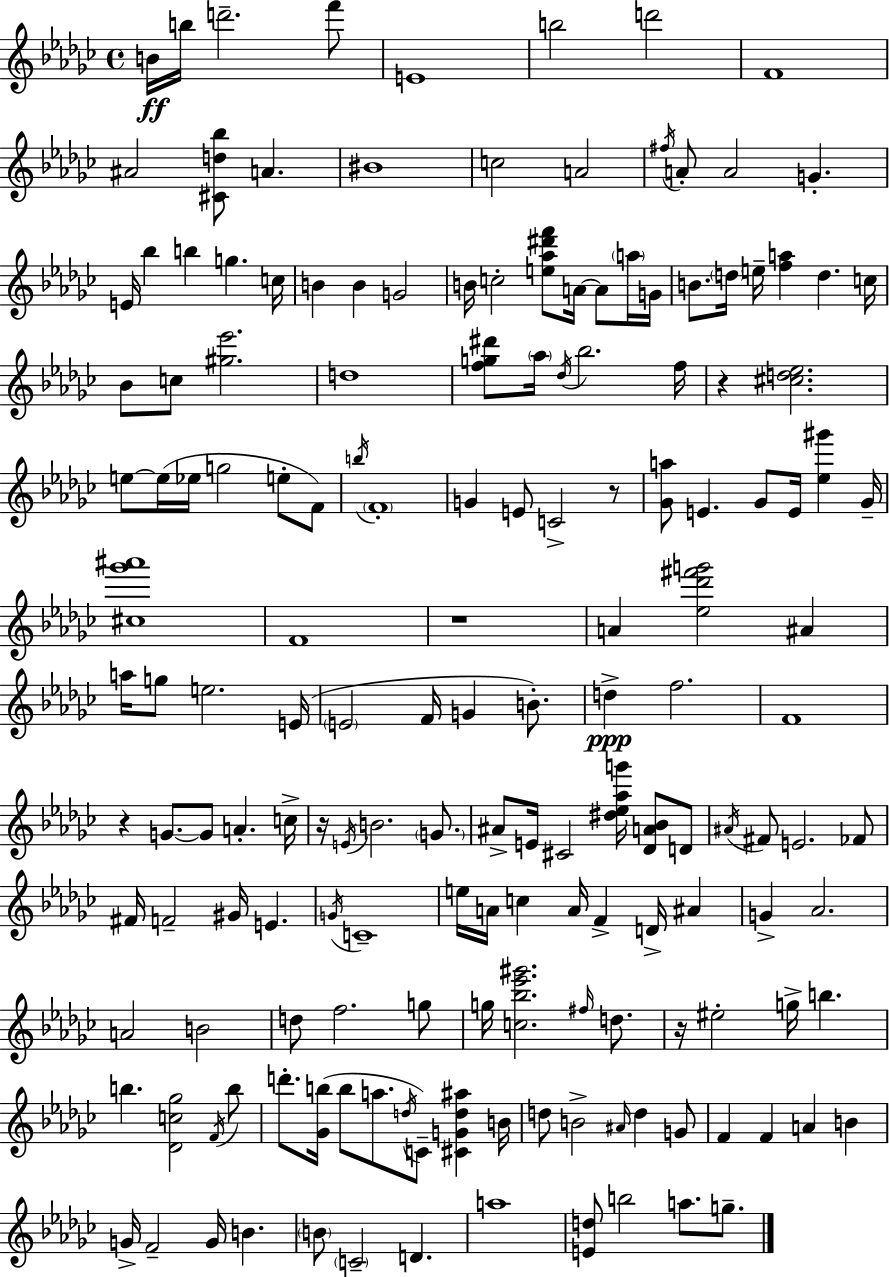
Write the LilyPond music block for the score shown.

{
  \clef treble
  \time 4/4
  \defaultTimeSignature
  \key ees \minor
  b'16\ff b''16 d'''2.-- f'''8 | e'1 | b''2 d'''2 | f'1 | \break ais'2 <cis' d'' bes''>8 a'4. | bis'1 | c''2 a'2 | \acciaccatura { fis''16 } a'8-. a'2 g'4.-. | \break e'16 bes''4 b''4 g''4. c''16 | b'4 b'4 g'2 | b'16 c''2-. <e'' aes'' dis''' f'''>8 a'16~ a'8 \parenthesize a''16 g'16 | b'8. \parenthesize d''16 e''16-- <f'' a''>4 d''4. c''16 | \break bes'8 c''8 <gis'' ees'''>2. | d''1 | <f'' g'' dis'''>8 \parenthesize aes''16 \acciaccatura { des''16 } bes''2. f''16 | r4 <cis'' d'' ees''>2. | \break e''8~ e''16( ees''16 g''2 e''8-. f'8) | \acciaccatura { b''16 } \parenthesize f'1-. | g'4 e'8 c'2-> r8 | <ges' a''>8 e'4. ges'8 e'16 <ees'' gis'''>4 ges'16-- | \break <cis'' ges''' ais'''>1 | f'1 | r1 | a'4 <ees'' des''' fis''' g'''>2 ais'4 | \break a''16 g''8 e''2. e'16( | \parenthesize e'2 f'16 g'4 b'8.-.) | d''4->\ppp f''2. | f'1 | \break r4 g'8.~ g'8 a'4.-. c''16-> | r16 \acciaccatura { e'16 } b'2. \parenthesize g'8. | ais'8-> e'16 cis'2 <dis'' ees'' aes'' g'''>16 <des' a' bes'>8 d'8 | \acciaccatura { ais'16 } fis'8 e'2. fes'8 | \break fis'16 f'2-- gis'16 e'4. | \acciaccatura { g'16 } c'1-- | e''16 a'16 c''4 a'16 f'4-> d'16-> ais'4 | g'4-> aes'2. | \break a'2 b'2 | d''8 f''2. g''8 | g''16 <c'' bes'' ees''' gis'''>2. \grace { fis''16 } d''8. | r16 eis''2-. g''16-> b''4. | \break b''4. <des' c'' ges''>2 \acciaccatura { f'16 } b''8 | d'''8.-. <ges' b''>16( b''8 a''8. \acciaccatura { d''16 } c'8--) <cis' g' d'' ais''>4 b'16 | d''8 b'2-> \grace { ais'16 } d''4 g'8 | f'4 f'4 a'4 b'4 | \break g'16-> f'2-- g'16 b'4. | \parenthesize b'8 \parenthesize c'2-- d'4. | a''1 | <e' d''>8 b''2 a''8. g''8.-- | \break \bar "|."
}